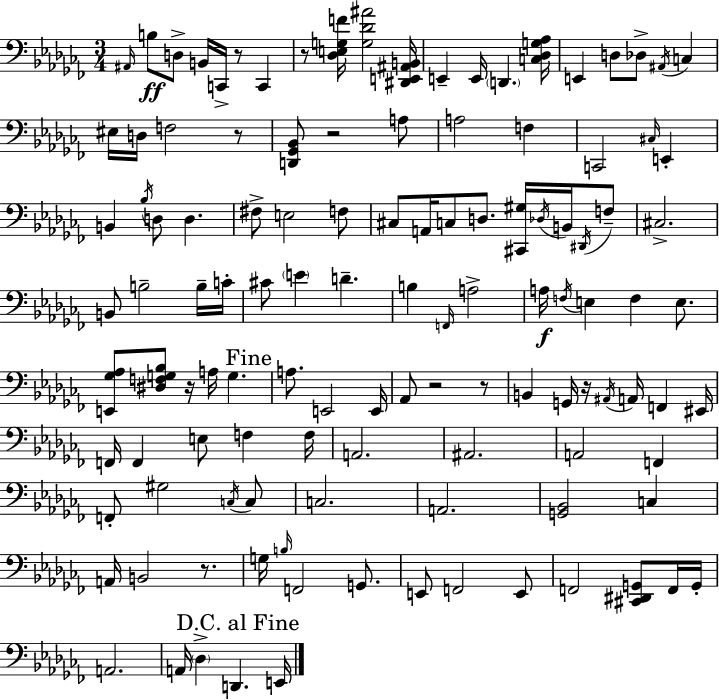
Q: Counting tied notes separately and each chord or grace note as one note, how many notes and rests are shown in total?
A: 118